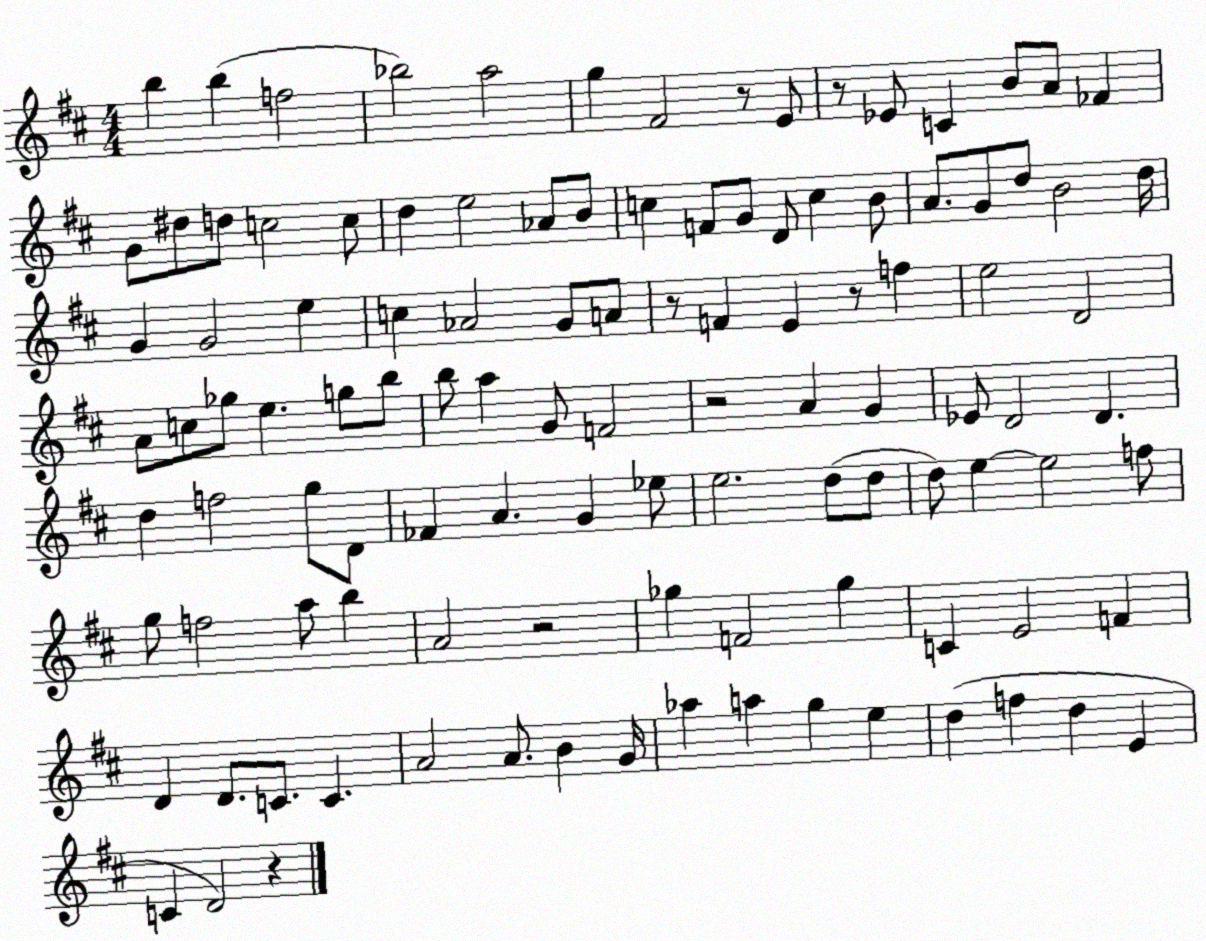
X:1
T:
M:4/4
L:1/8
K:D
b2 (b2 =f4 | _b4) a4 | g2 F4 z E | z _E =C2 B A _F2 |
G ^d =d =c4 =c | d2 e4 _A B | =c2 =F G D =c2 B | A3/2 G d B4 d/2 |
G2 G4 e2 | =c2 _A4 G =A | z =F2 E2 z =f2 | e4 D4 |
A =c _g e3 =g b | b a2 G =F4 | z4 A2 G2 | _E D4 D3 |
d2 =f4 g D | _F2 A3 G2 _e | e6 (d d | d) e2- e4 =f |
g =f4 a b2 | A4 z4 | _g2 =F4 _g2 | =C2 E4 =F2 |
D2 D3/2 =C3/2 =C3 | A4 A3/2 B2 G/2 | _a2 =a2 g2 e2 | (d2 =f2 d2 E2 |
=C2 D4) z2 |]